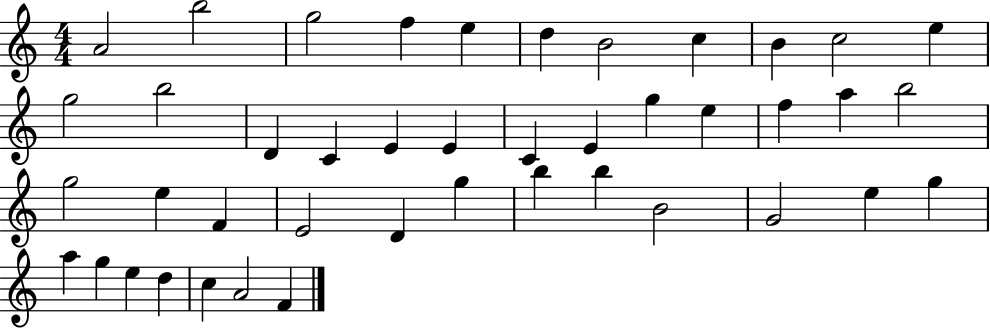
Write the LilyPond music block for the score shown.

{
  \clef treble
  \numericTimeSignature
  \time 4/4
  \key c \major
  a'2 b''2 | g''2 f''4 e''4 | d''4 b'2 c''4 | b'4 c''2 e''4 | \break g''2 b''2 | d'4 c'4 e'4 e'4 | c'4 e'4 g''4 e''4 | f''4 a''4 b''2 | \break g''2 e''4 f'4 | e'2 d'4 g''4 | b''4 b''4 b'2 | g'2 e''4 g''4 | \break a''4 g''4 e''4 d''4 | c''4 a'2 f'4 | \bar "|."
}